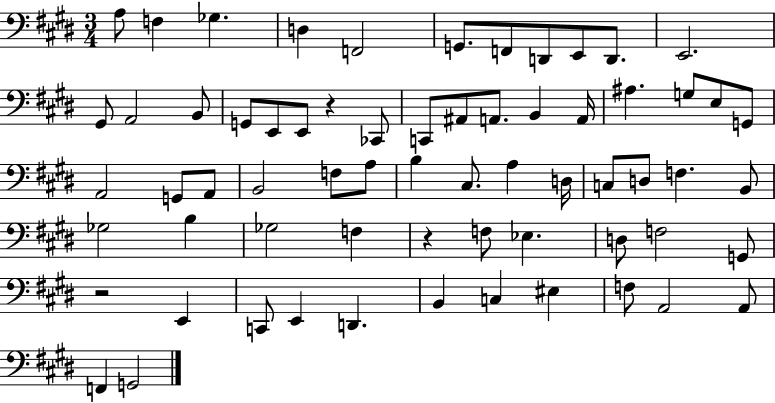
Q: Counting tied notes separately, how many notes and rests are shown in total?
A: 65